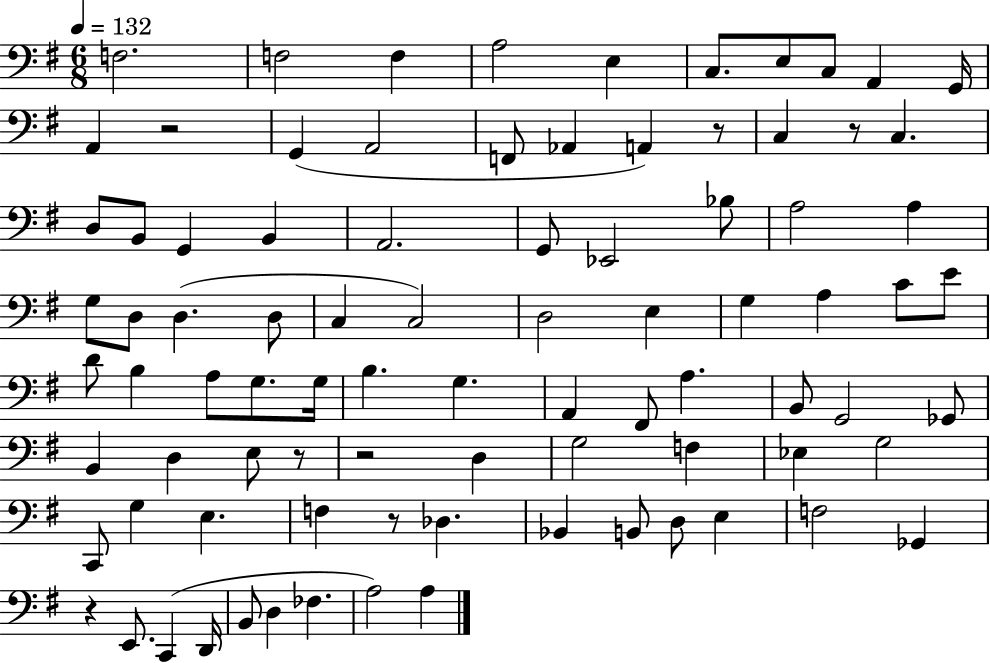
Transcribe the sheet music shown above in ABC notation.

X:1
T:
M:6/8
L:1/8
Q:1/4=132
K:G clef=bass
=F,6 | =F,4 =F,2 | A,4 E,2 | C,3/2 E, C, A,,2 G,,/2 |
A,,2 z4 | (G,,2 A,,4 | =F,, _A,,2 =A,,2) z | C,2 z C,3 |
D, B,, G,,2 B,,2 | A,,6 | G,, _E,,4 _B, | A,4 A,2 |
G, D, (D,3 D, | C,2 C,4) | D,4 E,2 | G,2 A,2 C E |
D B,2 A, G,3/2 G,/2 | B,3 G,3 | A,,2 F,, A,3 | B,, G,,4 _G,, |
B,,2 D,2 E, z | z4 D,2 | G,4 =F,2 | _E,2 G,4 |
C,, G,2 E,3 | =F,2 z _D,3 | _B,,2 =B,, D, E,2 | =F,4 _G,,2 |
z2 E,,3/2 (C,,2 D,,/2 | B,, D,2 _F,3 | A,4) A,2 |]